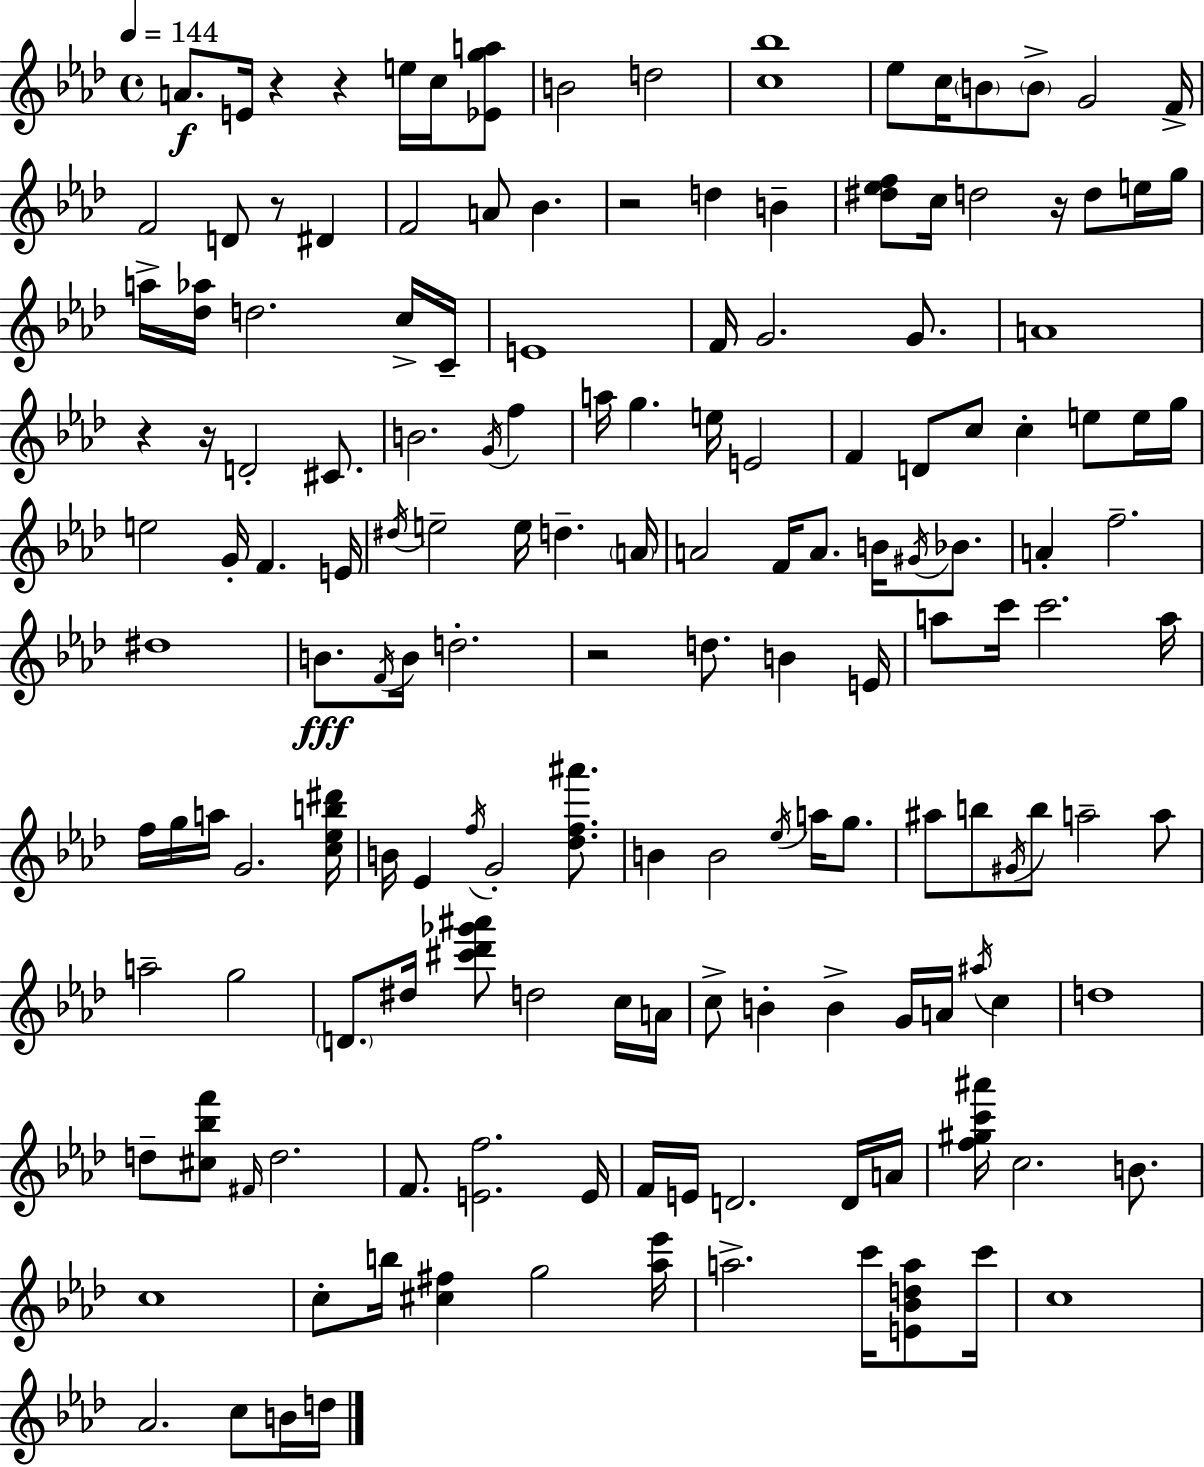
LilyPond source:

{
  \clef treble
  \time 4/4
  \defaultTimeSignature
  \key aes \major
  \tempo 4 = 144
  a'8.\f e'16 r4 r4 e''16 c''16 <ees' g'' a''>8 | b'2 d''2 | <c'' bes''>1 | ees''8 c''16 \parenthesize b'8 \parenthesize b'8-> g'2 f'16-> | \break f'2 d'8 r8 dis'4 | f'2 a'8 bes'4. | r2 d''4 b'4-- | <dis'' ees'' f''>8 c''16 d''2 r16 d''8 e''16 g''16 | \break a''16-> <des'' aes''>16 d''2. c''16-> c'16-- | e'1 | f'16 g'2. g'8. | a'1 | \break r4 r16 d'2-. cis'8. | b'2. \acciaccatura { g'16 } f''4 | a''16 g''4. e''16 e'2 | f'4 d'8 c''8 c''4-. e''8 e''16 g''16 | \break e''2 g'16-. f'4. e'16 | \acciaccatura { dis''16 } e''2-- e''16 d''4.-- \parenthesize a'16 | a'2 f'16 a'8. b'16 \acciaccatura { gis'16 } bes'8. | a'4-. f''2.-- | \break dis''1 | b'8.\fff \acciaccatura { f'16 } b'16 d''2.-. | r2 d''8. b'4 e'16 | a''8 c'''16 c'''2. a''16 | \break f''16 g''16 a''16 g'2. <c'' ees'' b'' dis'''>16 | b'16 ees'4 \acciaccatura { f''16 } g'2-. <des'' f'' ais'''>8. | b'4 b'2 \acciaccatura { ees''16 } a''16 g''8. | ais''8 b''8 \acciaccatura { gis'16 } b''8 a''2-- a''8 | \break a''2-- g''2 | \parenthesize d'8. dis''16 <cis''' des''' ges''' ais'''>8 d''2 c''16 a'16 | c''8-> b'4-. b'4-> g'16 a'16 \acciaccatura { ais''16 } c''4 | d''1 | \break d''8-- <cis'' bes'' f'''>8 \grace { fis'16 } d''2. | f'8. <e' f''>2. e'16 | f'16 e'16 d'2. d'16 a'16 | <f'' gis'' c''' ais'''>16 c''2. b'8. | \break c''1 | c''8-. b''16 <cis'' fis''>4 g''2 <aes'' ees'''>16 | a''2.-> c'''16 <e' bes' d'' a''>8 c'''16 | c''1 | \break aes'2. c''8 b'16 d''16 | \bar "|."
}